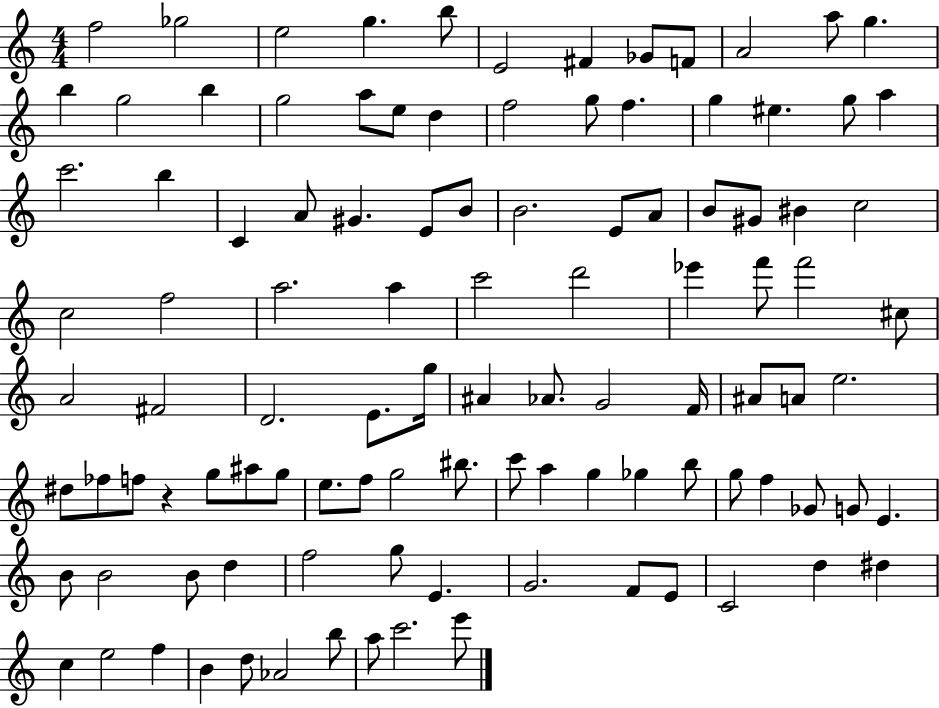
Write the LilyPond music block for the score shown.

{
  \clef treble
  \numericTimeSignature
  \time 4/4
  \key c \major
  f''2 ges''2 | e''2 g''4. b''8 | e'2 fis'4 ges'8 f'8 | a'2 a''8 g''4. | \break b''4 g''2 b''4 | g''2 a''8 e''8 d''4 | f''2 g''8 f''4. | g''4 eis''4. g''8 a''4 | \break c'''2. b''4 | c'4 a'8 gis'4. e'8 b'8 | b'2. e'8 a'8 | b'8 gis'8 bis'4 c''2 | \break c''2 f''2 | a''2. a''4 | c'''2 d'''2 | ees'''4 f'''8 f'''2 cis''8 | \break a'2 fis'2 | d'2. e'8. g''16 | ais'4 aes'8. g'2 f'16 | ais'8 a'8 e''2. | \break dis''8 fes''8 f''8 r4 g''8 ais''8 g''8 | e''8. f''8 g''2 bis''8. | c'''8 a''4 g''4 ges''4 b''8 | g''8 f''4 ges'8 g'8 e'4. | \break b'8 b'2 b'8 d''4 | f''2 g''8 e'4. | g'2. f'8 e'8 | c'2 d''4 dis''4 | \break c''4 e''2 f''4 | b'4 d''8 aes'2 b''8 | a''8 c'''2. e'''8 | \bar "|."
}